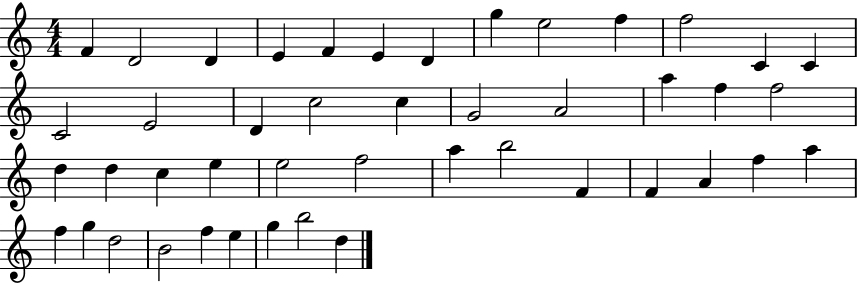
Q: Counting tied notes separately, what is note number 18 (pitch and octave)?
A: C5